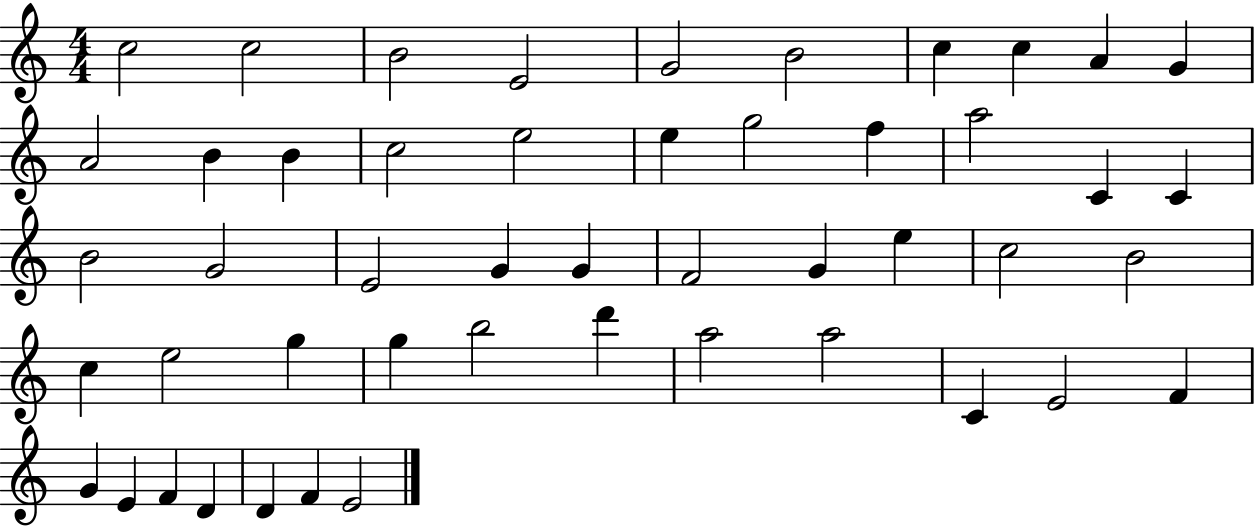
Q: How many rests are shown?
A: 0